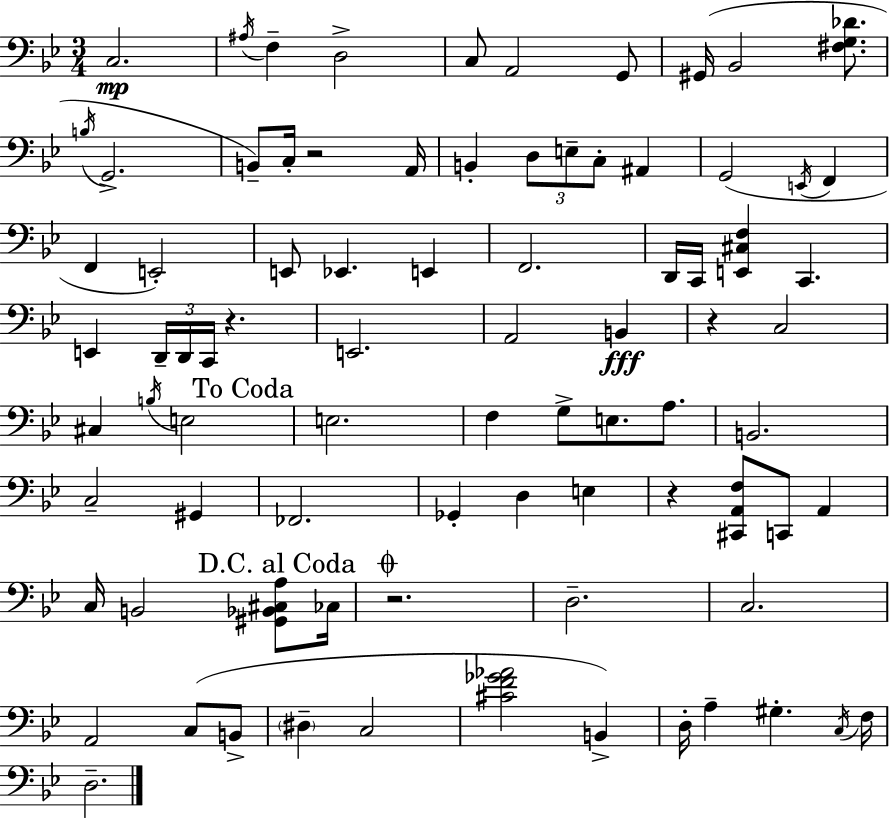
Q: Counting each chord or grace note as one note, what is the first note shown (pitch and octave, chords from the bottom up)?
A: C3